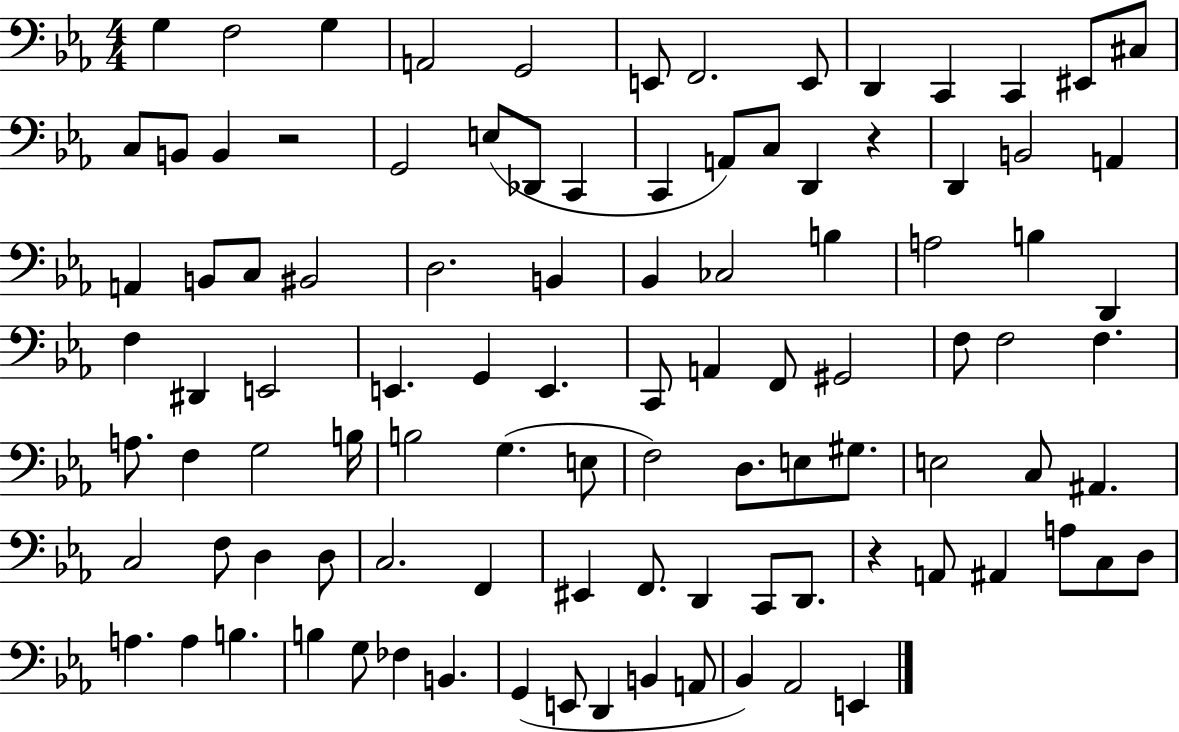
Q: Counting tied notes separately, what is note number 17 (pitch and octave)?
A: G2